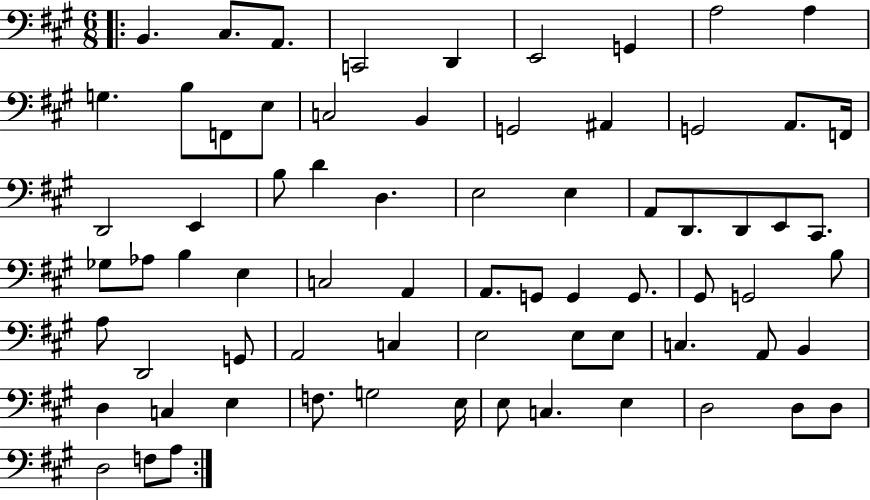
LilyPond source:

{
  \clef bass
  \numericTimeSignature
  \time 6/8
  \key a \major
  \repeat volta 2 { \bar ".|:" b,4. cis8. a,8. | c,2 d,4 | e,2 g,4 | a2 a4 | \break g4. b8 f,8 e8 | c2 b,4 | g,2 ais,4 | g,2 a,8. f,16 | \break d,2 e,4 | b8 d'4 d4. | e2 e4 | a,8 d,8. d,8 e,8 cis,8. | \break ges8 aes8 b4 e4 | c2 a,4 | a,8. g,8 g,4 g,8. | gis,8 g,2 b8 | \break a8 d,2 g,8 | a,2 c4 | e2 e8 e8 | c4. a,8 b,4 | \break d4 c4 e4 | f8. g2 e16 | e8 c4. e4 | d2 d8 d8 | \break d2 f8 a8 | }
}